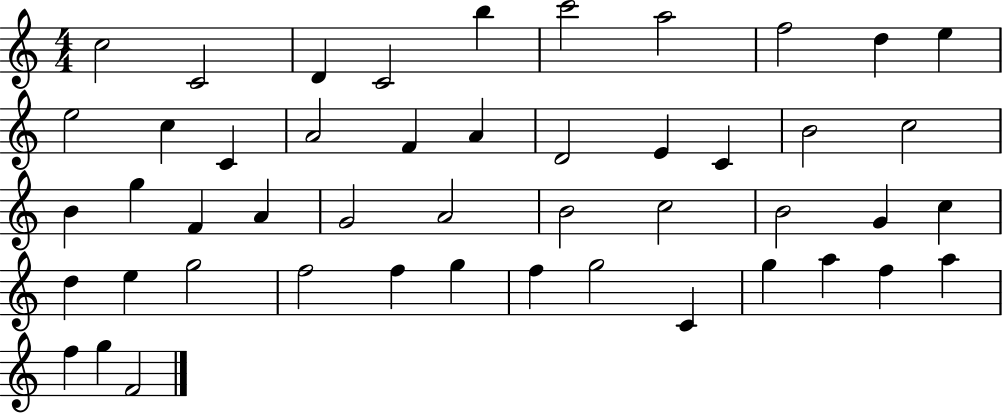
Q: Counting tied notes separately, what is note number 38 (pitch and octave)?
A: G5